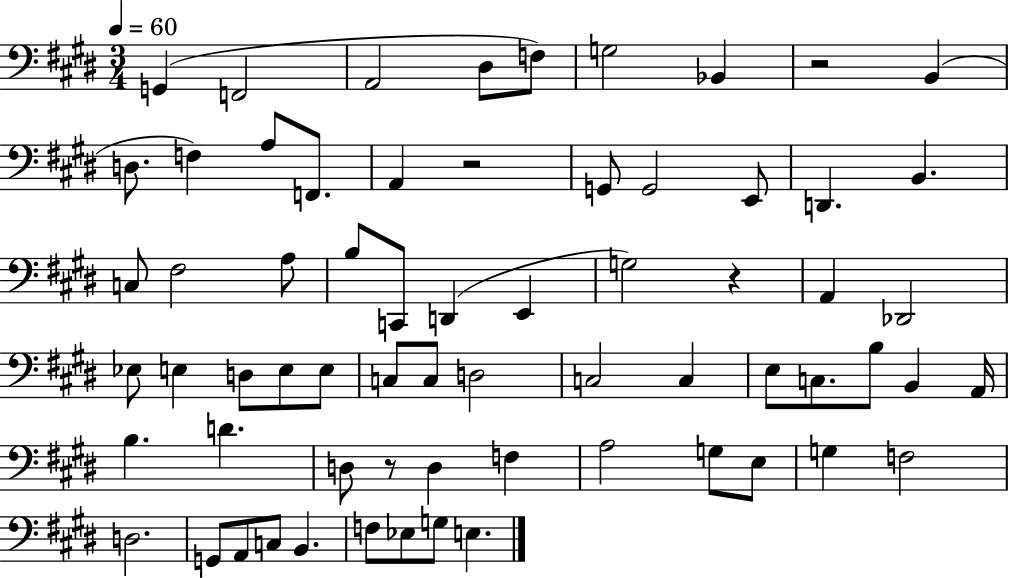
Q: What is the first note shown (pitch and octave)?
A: G2